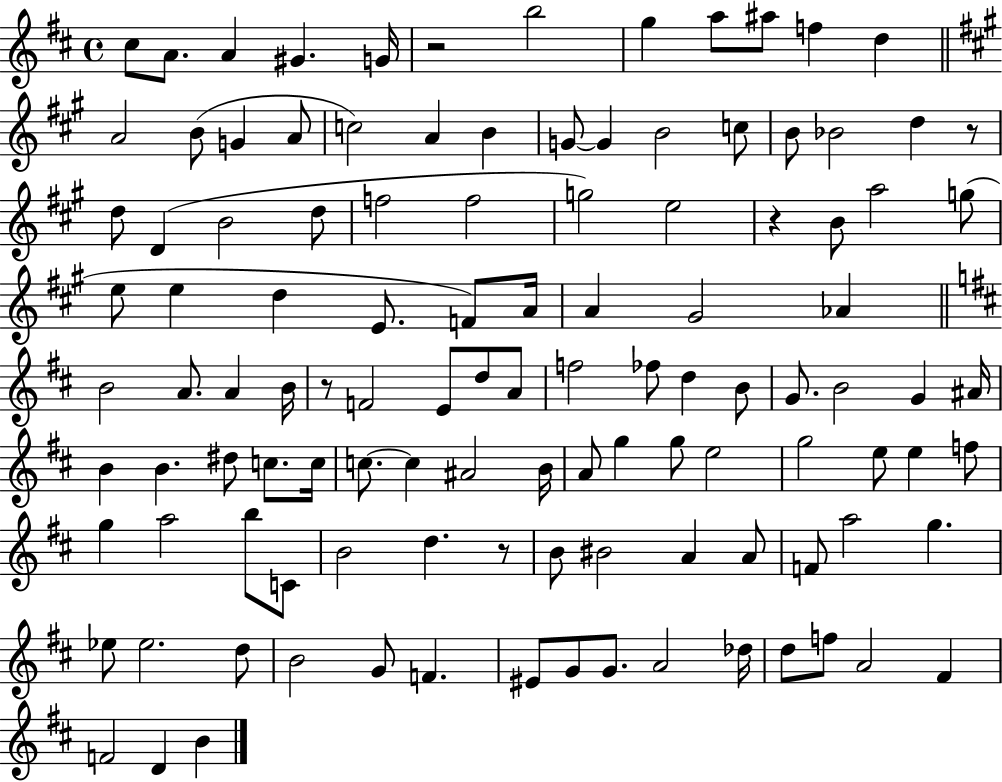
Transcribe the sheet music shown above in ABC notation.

X:1
T:
M:C
L:1/8
K:D
c A3/2 A2 ^G3 =G/2 | z4 b4 | g2 a ^a =f2 d2 ||
K:A
A4 (B =G2 A | =c4) A2 B2 | =G- =G2 B4 =c | B _B4 d2 z |
d (D2 B4 d | =f4 =f4 | =g4) e4 | z2 B a4 (=g |
e e2 d2 E3/2 =F) A/2 | A2 G4 _A2 ||
K:D
B4 A3/2 A2 B/2 | z =F4 E d A | =f4 _f d2 B | G3/2 B4 G2 ^A/2 |
B2 B3 ^d =c3/2 =c/2 | =c3/2- =c2 ^A4 B/2 | A g2 g e4 | g4 e e2 =f |
g2 a4 b =C | B4 d3 z | B ^B4 A2 A | =F a4 g3 |
_e _e6 d | B4 G =F3 | ^E G G3/2 A4 _d/2 | d =f A4 ^F2 |
=F4 D2 B2 |]